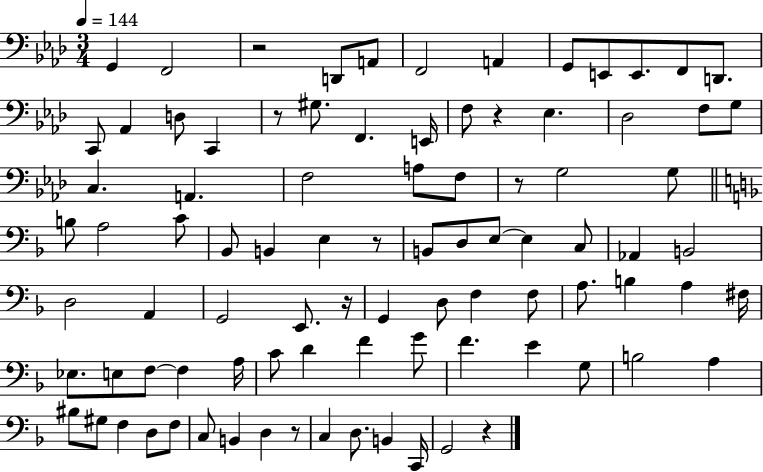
{
  \clef bass
  \numericTimeSignature
  \time 3/4
  \key aes \major
  \tempo 4 = 144
  g,4 f,2 | r2 d,8 a,8 | f,2 a,4 | g,8 e,8 e,8. f,8 d,8. | \break c,8 aes,4 d8 c,4 | r8 gis8. f,4. e,16 | f8 r4 ees4. | des2 f8 g8 | \break c4. a,4. | f2 a8 f8 | r8 g2 g8 | \bar "||" \break \key d \minor b8 a2 c'8 | bes,8 b,4 e4 r8 | b,8 d8 e8~ e4 c8 | aes,4 b,2 | \break d2 a,4 | g,2 e,8. r16 | g,4 d8 f4 f8 | a8. b4 a4 fis16 | \break ees8. e8 f8~ f4 a16 | c'8 d'4 f'4 g'8 | f'4. e'4 g8 | b2 a4 | \break bis8 gis8 f4 d8 f8 | c8 b,4 d4 r8 | c4 d8. b,4 c,16 | g,2 r4 | \break \bar "|."
}